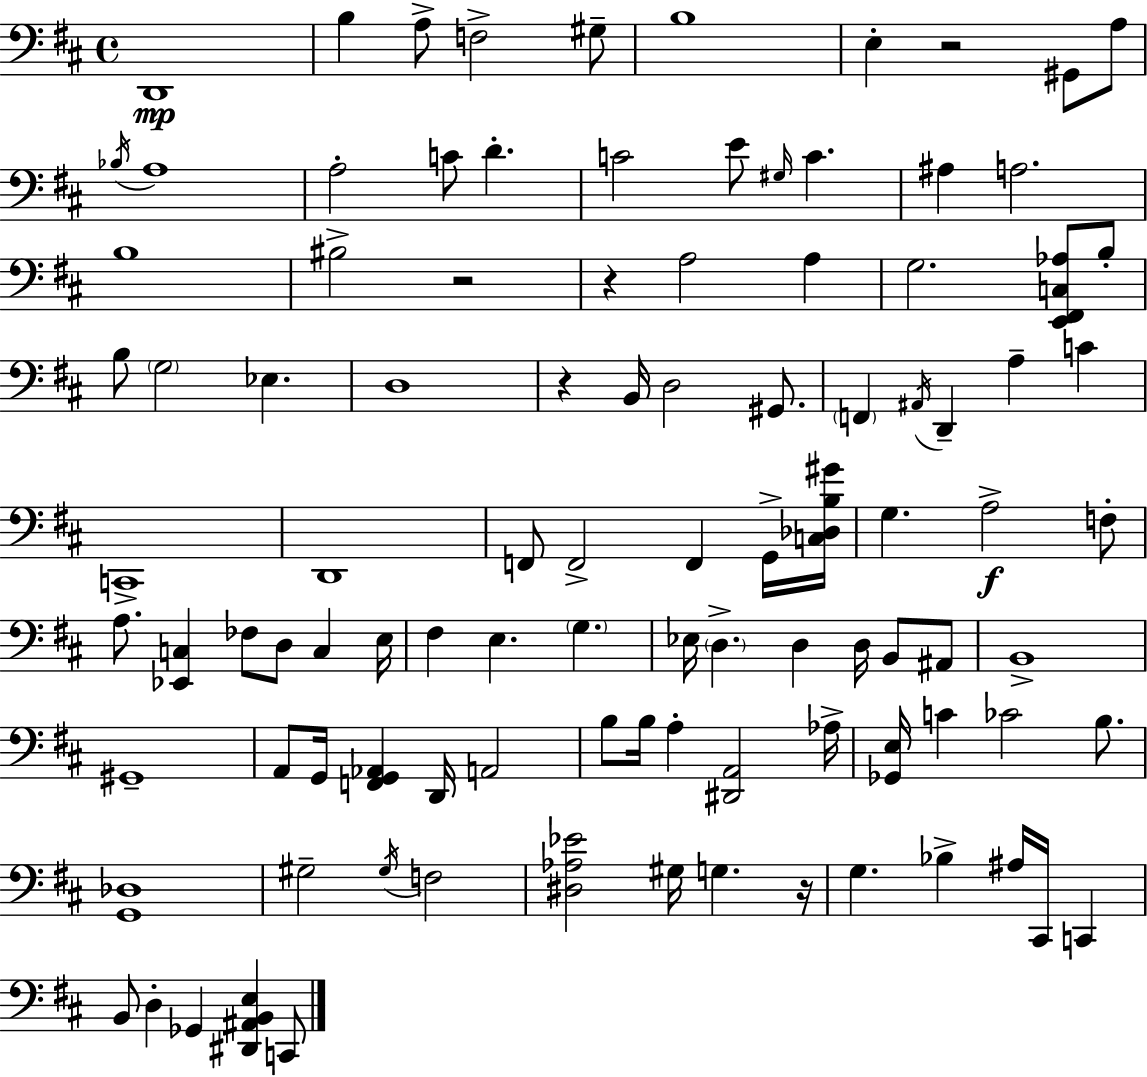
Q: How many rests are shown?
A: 5